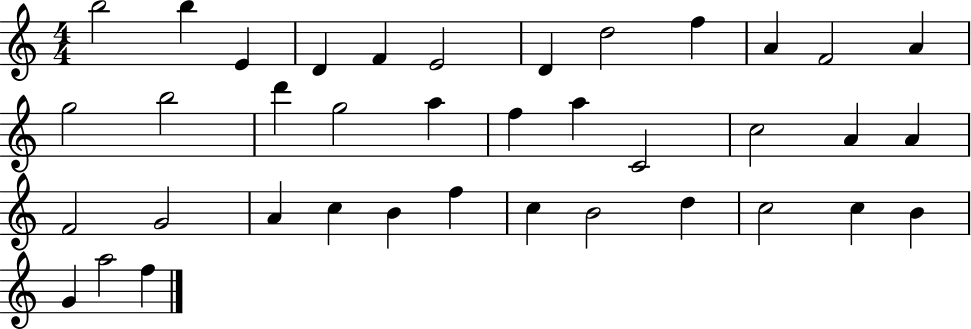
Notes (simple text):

B5/h B5/q E4/q D4/q F4/q E4/h D4/q D5/h F5/q A4/q F4/h A4/q G5/h B5/h D6/q G5/h A5/q F5/q A5/q C4/h C5/h A4/q A4/q F4/h G4/h A4/q C5/q B4/q F5/q C5/q B4/h D5/q C5/h C5/q B4/q G4/q A5/h F5/q